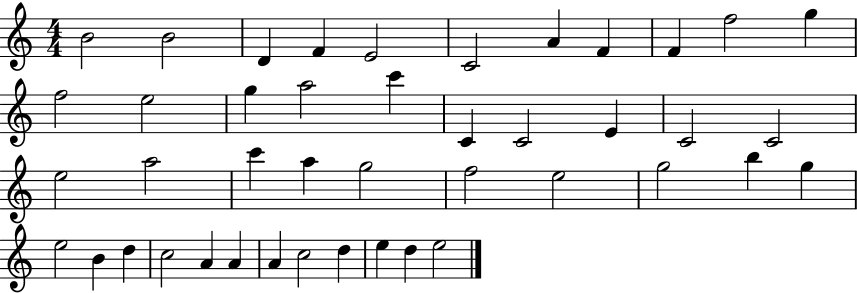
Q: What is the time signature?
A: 4/4